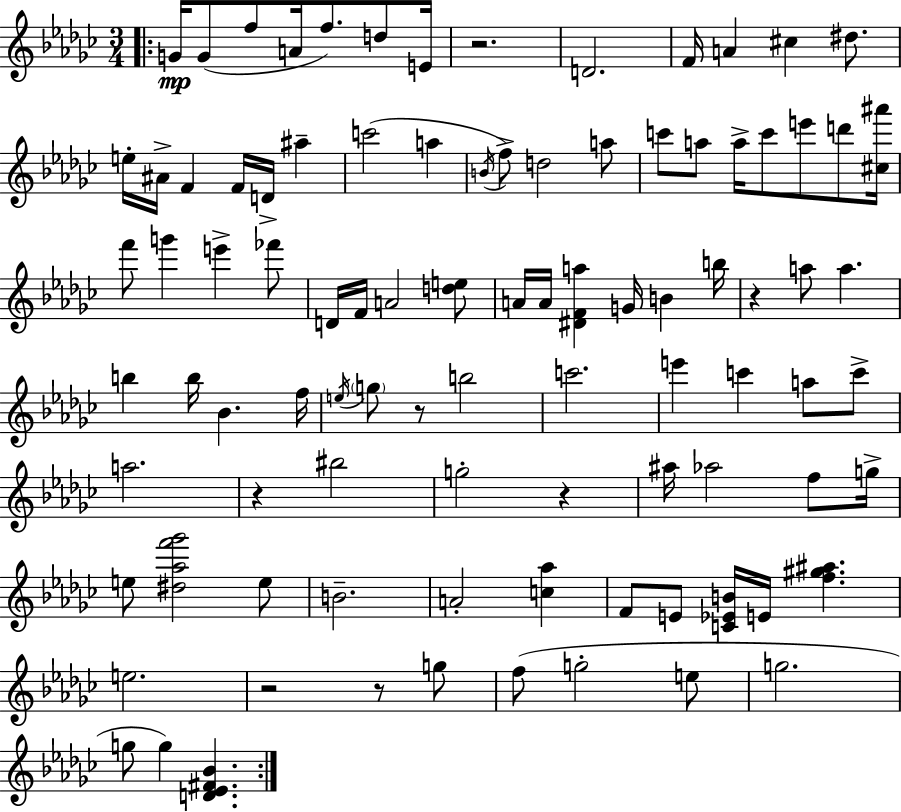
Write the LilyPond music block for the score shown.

{
  \clef treble
  \numericTimeSignature
  \time 3/4
  \key ees \minor
  \repeat volta 2 { \bar ".|:" g'16\mp g'8( f''8 a'16 f''8.) d''8 e'16 | r2. | d'2. | f'16 a'4 cis''4 dis''8. | \break e''16-. ais'16-> f'4 f'16 d'16-> ais''4-- | c'''2( a''4 | \acciaccatura { b'16 }) f''8-> d''2 a''8 | c'''8 a''8 a''16-> c'''8 e'''8 d'''8 <cis'' ais'''>16 | \break f'''8 g'''4 e'''4-> fes'''8 | d'16 f'16 a'2 <d'' e''>8 | a'16 a'16 <dis' f' a''>4 g'16 b'4 b''16 | r4 a''8 a''4. | \break b''4 b''16 bes'4. f''16 | \acciaccatura { e''16 } \parenthesize g''8 r8 b''2 | c'''2. | e'''4 c'''4 a''8 c'''8-> | \break a''2. | r4 bis''2 | g''2-. r4 | ais''16 aes''2 f''8 g''16-> | \break e''8 <dis'' aes'' f''' ges'''>2 e''8 | b'2.-- | a'2-. <c'' aes''>4 | f'8 e'8 <c' ees' b'>16 e'16 <f'' gis'' ais''>4. | \break e''2. | r2 r8 g''8 | f''8( g''2-. e''8 | g''2. | \break g''8 g''4) <d' ees' fis' bes'>4. | }
}